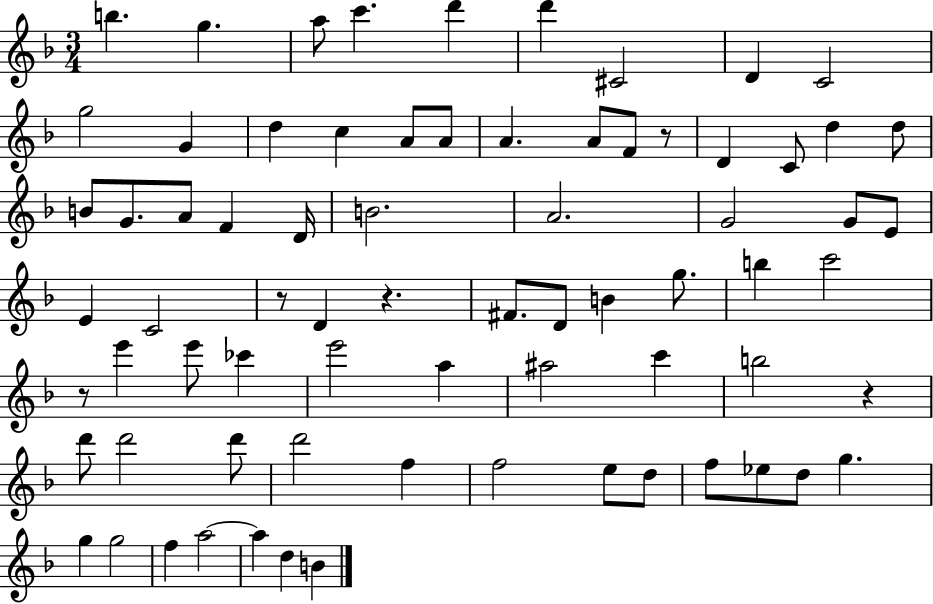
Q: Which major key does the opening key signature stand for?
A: F major